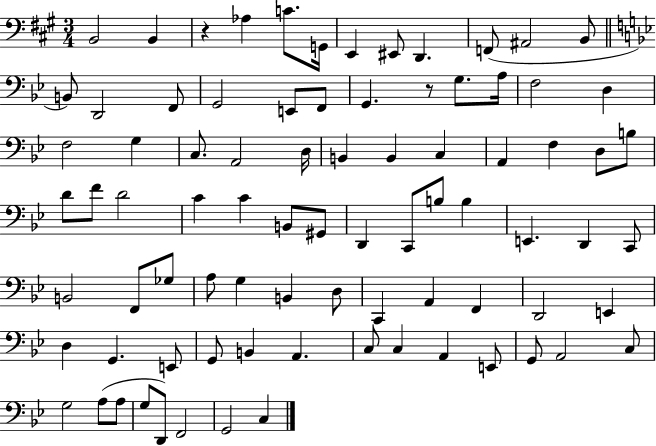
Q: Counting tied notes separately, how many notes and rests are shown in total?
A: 83